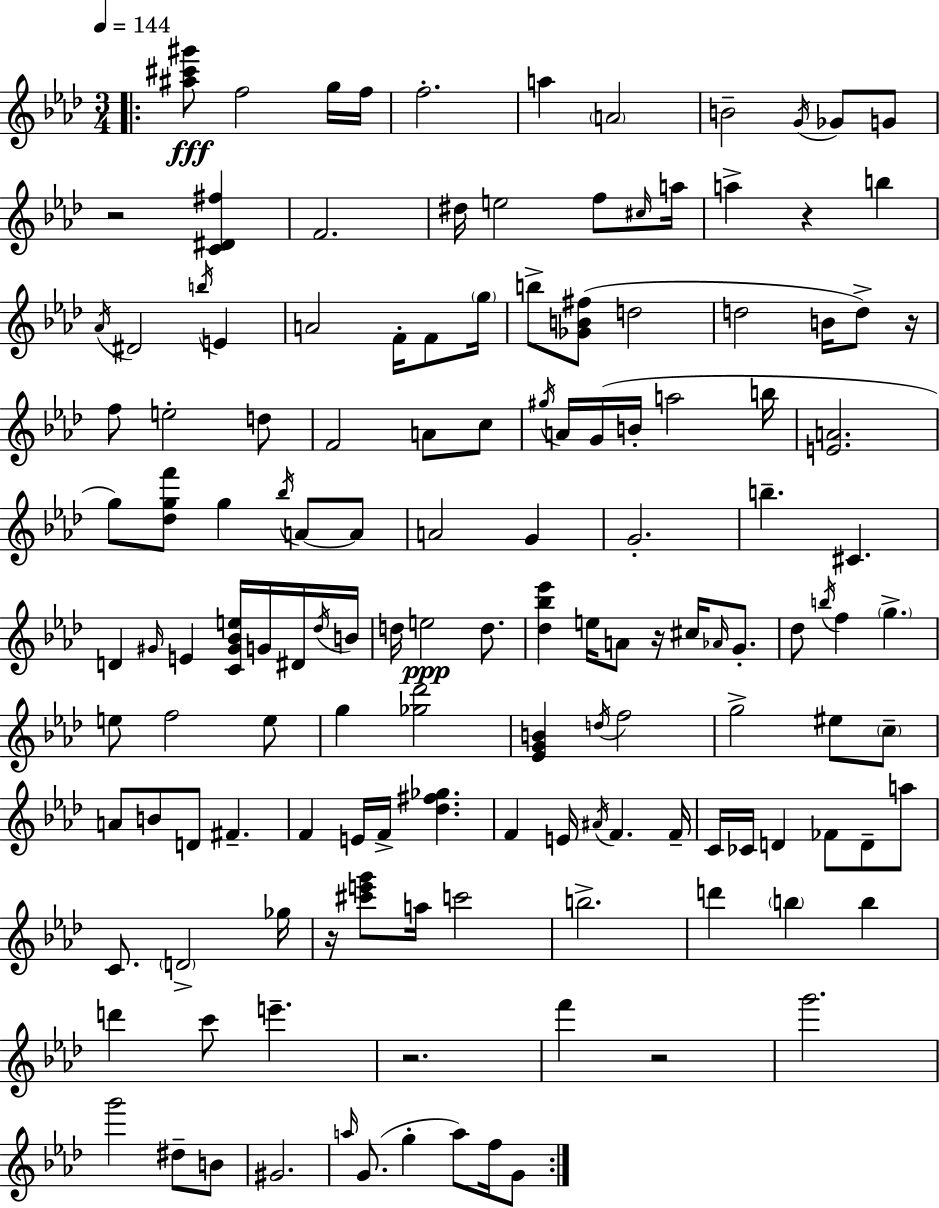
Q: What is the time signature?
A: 3/4